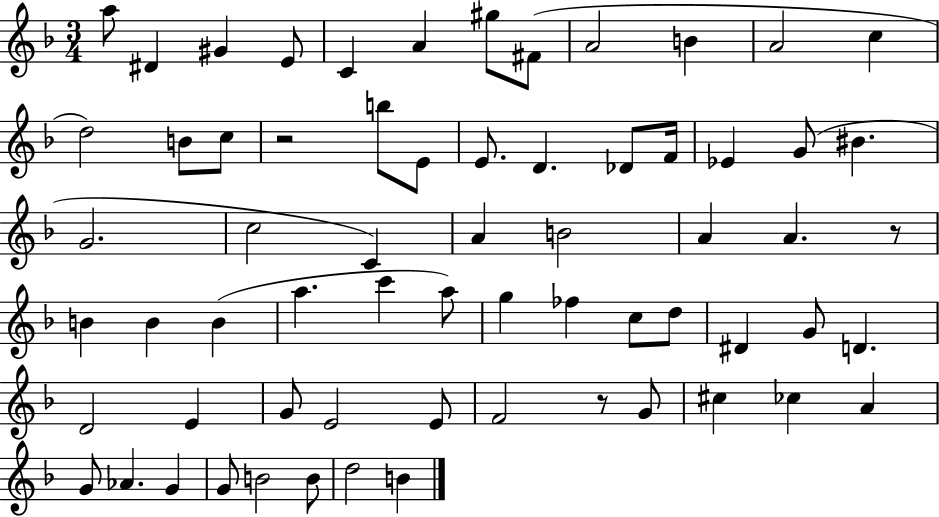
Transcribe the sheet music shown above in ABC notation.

X:1
T:
M:3/4
L:1/8
K:F
a ^D2 ^G2 E | C2 A2 ^g (^F | A4 =B2 | A4 c2 |
d4) =B c | z4 =b E | E3/2 D3 _D F/2 | _E2 (G ^B3 |
G6 | c4 C2) | A2 =B4 | A2 A3 z |
=B2 =B2 (=B2 | a3 c'2 a) | g2 _f2 c d | ^D2 G =D3 |
D4 E2 | G E4 E | F4 z G | ^c2 _c2 A2 |
G _A3 G2 | G =B4 =B | d4 =B2 |]